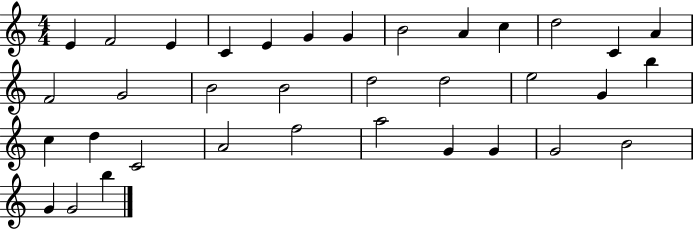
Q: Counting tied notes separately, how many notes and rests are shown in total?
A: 35